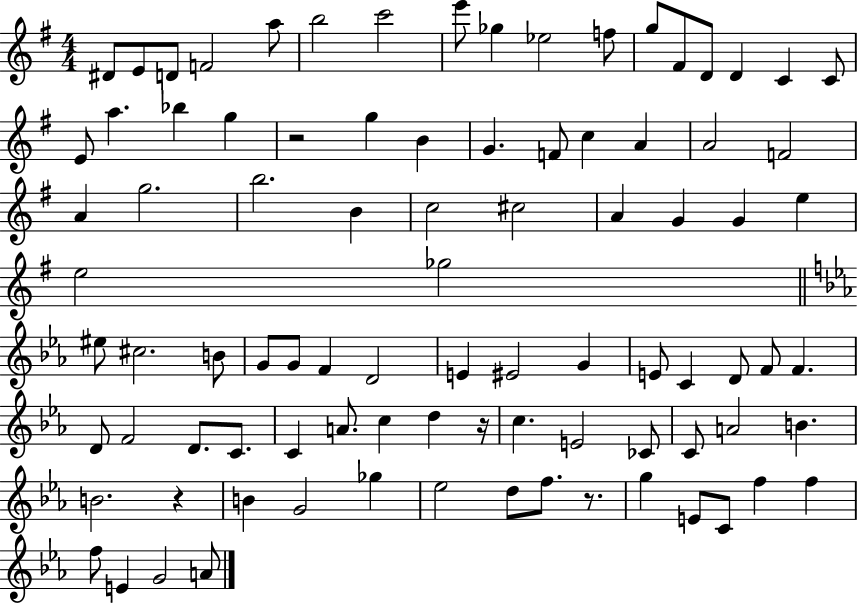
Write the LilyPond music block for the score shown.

{
  \clef treble
  \numericTimeSignature
  \time 4/4
  \key g \major
  dis'8 e'8 d'8 f'2 a''8 | b''2 c'''2 | e'''8 ges''4 ees''2 f''8 | g''8 fis'8 d'8 d'4 c'4 c'8 | \break e'8 a''4. bes''4 g''4 | r2 g''4 b'4 | g'4. f'8 c''4 a'4 | a'2 f'2 | \break a'4 g''2. | b''2. b'4 | c''2 cis''2 | a'4 g'4 g'4 e''4 | \break e''2 ges''2 | \bar "||" \break \key ees \major eis''8 cis''2. b'8 | g'8 g'8 f'4 d'2 | e'4 eis'2 g'4 | e'8 c'4 d'8 f'8 f'4. | \break d'8 f'2 d'8. c'8. | c'4 a'8. c''4 d''4 r16 | c''4. e'2 ces'8 | c'8 a'2 b'4. | \break b'2. r4 | b'4 g'2 ges''4 | ees''2 d''8 f''8. r8. | g''4 e'8 c'8 f''4 f''4 | \break f''8 e'4 g'2 a'8 | \bar "|."
}